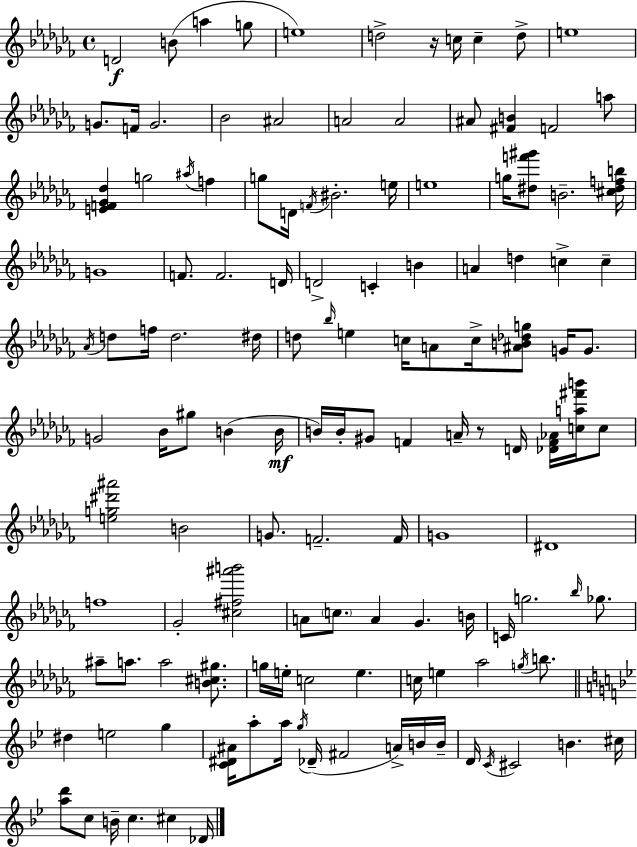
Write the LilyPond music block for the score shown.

{
  \clef treble
  \time 4/4
  \defaultTimeSignature
  \key aes \minor
  d'2\f b'8( a''4 g''8 | e''1) | d''2-> r16 c''16 c''4-- d''8-> | e''1 | \break g'8. f'16 g'2. | bes'2 ais'2 | a'2 a'2 | ais'8 <fis' b'>4 f'2 a''8 | \break <e' f' ges' des''>4 g''2 \acciaccatura { ais''16 } f''4 | g''8 d'16 \acciaccatura { f'16 } bis'2.-. e''16 | e''1 | g''16 <dis'' f''' gis'''>8 b'2.-- <cis'' dis'' f'' b''>16 | \break g'1 | f'8. f'2. d'16 | d'2-> c'4-. b'4 | a'4 d''4 c''4-> c''4-- | \break \acciaccatura { aes'16 } d''8 f''16 d''2. dis''16 | d''8 \grace { bes''16 } e''4 c''16 a'8 c''16-> <ais' b' des'' g''>8 g'16 g'8. | g'2 bes'16 gis''8 b'4( b'16\mf | b'16) b'16-. gis'8 f'4 a'16-- r8 d'16 <des' f' aes'>16 <c'' a'' fis''' b'''>16 c''8 | \break <e'' g'' dis''' ais'''>2 b'2 | g'8. f'2.-- f'16 | g'1 | dis'1 | \break f''1 | ges'2-. <cis'' fis'' ais''' b'''>2 | a'8 \parenthesize c''8. a'4 ges'4. b'16 | c'16 g''2. \grace { bes''16 } ges''8. | \break ais''8-- a''8. a''2 <b' cis'' gis''>8. | g''16 e''16-. c''2 e''4. | c''16 e''4 aes''2 \acciaccatura { g''16 } b''8. | \bar "||" \break \key g \minor dis''4 e''2 g''4 | <c' dis' ais'>16 a''8-. a''16 \acciaccatura { g''16 }( des'16-- fis'2 a'16->) b'16 b'16-- | d'16 \acciaccatura { c'16 } cis'2 b'4. cis''16 | <a'' d'''>8 c''8 b'16-- c''4. cis''4 des'16 | \break \bar "|."
}